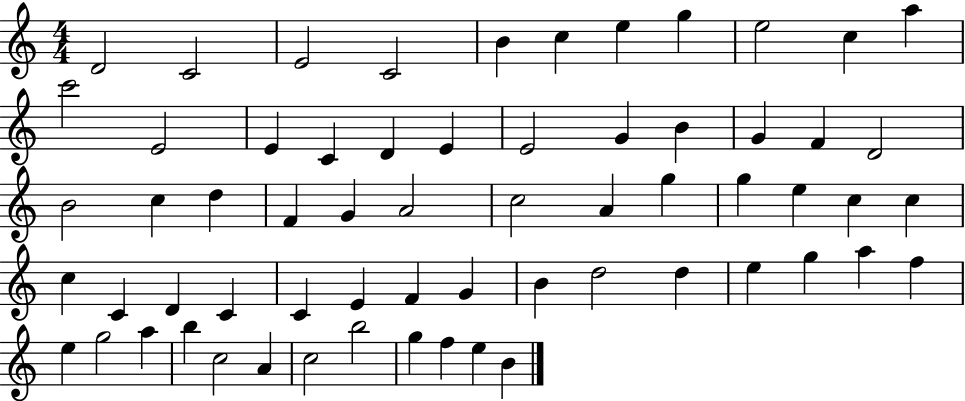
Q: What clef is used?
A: treble